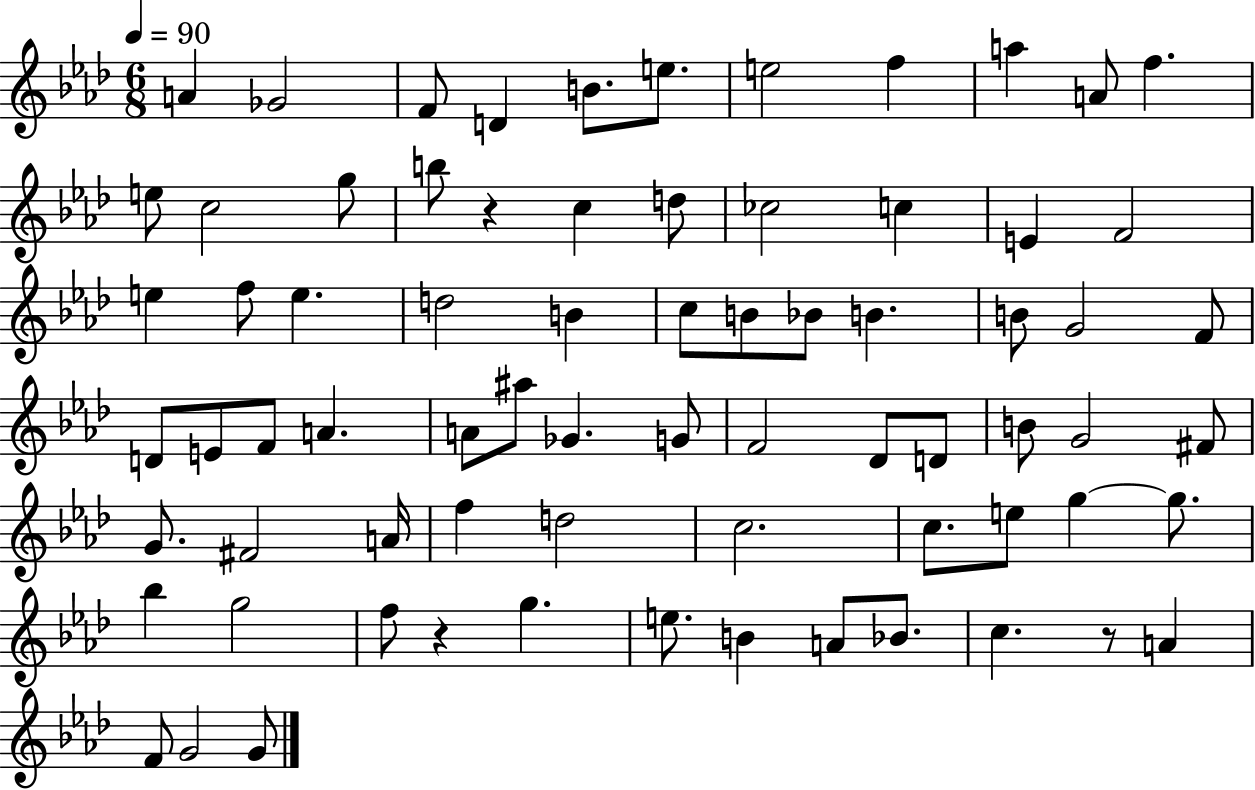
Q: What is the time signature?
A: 6/8